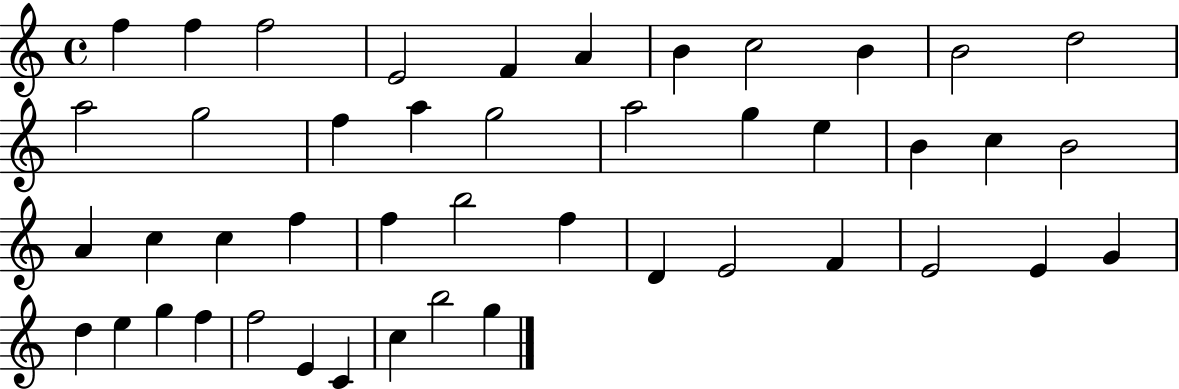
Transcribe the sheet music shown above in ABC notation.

X:1
T:
M:C
L:1/8
K:C
f2 f2 f4 | E4 F2 A2 | B2 c4 B2 | B4 d4 |
a4 g4 | f2 a2 g4 | a4 g2 e2 | B2 c2 B4 |
A2 c2 c2 f2 | f2 b4 f2 | D2 E4 F2 | E4 E2 G2 |
d2 e2 g2 f2 | f4 E2 C2 | c2 b4 g2 |]